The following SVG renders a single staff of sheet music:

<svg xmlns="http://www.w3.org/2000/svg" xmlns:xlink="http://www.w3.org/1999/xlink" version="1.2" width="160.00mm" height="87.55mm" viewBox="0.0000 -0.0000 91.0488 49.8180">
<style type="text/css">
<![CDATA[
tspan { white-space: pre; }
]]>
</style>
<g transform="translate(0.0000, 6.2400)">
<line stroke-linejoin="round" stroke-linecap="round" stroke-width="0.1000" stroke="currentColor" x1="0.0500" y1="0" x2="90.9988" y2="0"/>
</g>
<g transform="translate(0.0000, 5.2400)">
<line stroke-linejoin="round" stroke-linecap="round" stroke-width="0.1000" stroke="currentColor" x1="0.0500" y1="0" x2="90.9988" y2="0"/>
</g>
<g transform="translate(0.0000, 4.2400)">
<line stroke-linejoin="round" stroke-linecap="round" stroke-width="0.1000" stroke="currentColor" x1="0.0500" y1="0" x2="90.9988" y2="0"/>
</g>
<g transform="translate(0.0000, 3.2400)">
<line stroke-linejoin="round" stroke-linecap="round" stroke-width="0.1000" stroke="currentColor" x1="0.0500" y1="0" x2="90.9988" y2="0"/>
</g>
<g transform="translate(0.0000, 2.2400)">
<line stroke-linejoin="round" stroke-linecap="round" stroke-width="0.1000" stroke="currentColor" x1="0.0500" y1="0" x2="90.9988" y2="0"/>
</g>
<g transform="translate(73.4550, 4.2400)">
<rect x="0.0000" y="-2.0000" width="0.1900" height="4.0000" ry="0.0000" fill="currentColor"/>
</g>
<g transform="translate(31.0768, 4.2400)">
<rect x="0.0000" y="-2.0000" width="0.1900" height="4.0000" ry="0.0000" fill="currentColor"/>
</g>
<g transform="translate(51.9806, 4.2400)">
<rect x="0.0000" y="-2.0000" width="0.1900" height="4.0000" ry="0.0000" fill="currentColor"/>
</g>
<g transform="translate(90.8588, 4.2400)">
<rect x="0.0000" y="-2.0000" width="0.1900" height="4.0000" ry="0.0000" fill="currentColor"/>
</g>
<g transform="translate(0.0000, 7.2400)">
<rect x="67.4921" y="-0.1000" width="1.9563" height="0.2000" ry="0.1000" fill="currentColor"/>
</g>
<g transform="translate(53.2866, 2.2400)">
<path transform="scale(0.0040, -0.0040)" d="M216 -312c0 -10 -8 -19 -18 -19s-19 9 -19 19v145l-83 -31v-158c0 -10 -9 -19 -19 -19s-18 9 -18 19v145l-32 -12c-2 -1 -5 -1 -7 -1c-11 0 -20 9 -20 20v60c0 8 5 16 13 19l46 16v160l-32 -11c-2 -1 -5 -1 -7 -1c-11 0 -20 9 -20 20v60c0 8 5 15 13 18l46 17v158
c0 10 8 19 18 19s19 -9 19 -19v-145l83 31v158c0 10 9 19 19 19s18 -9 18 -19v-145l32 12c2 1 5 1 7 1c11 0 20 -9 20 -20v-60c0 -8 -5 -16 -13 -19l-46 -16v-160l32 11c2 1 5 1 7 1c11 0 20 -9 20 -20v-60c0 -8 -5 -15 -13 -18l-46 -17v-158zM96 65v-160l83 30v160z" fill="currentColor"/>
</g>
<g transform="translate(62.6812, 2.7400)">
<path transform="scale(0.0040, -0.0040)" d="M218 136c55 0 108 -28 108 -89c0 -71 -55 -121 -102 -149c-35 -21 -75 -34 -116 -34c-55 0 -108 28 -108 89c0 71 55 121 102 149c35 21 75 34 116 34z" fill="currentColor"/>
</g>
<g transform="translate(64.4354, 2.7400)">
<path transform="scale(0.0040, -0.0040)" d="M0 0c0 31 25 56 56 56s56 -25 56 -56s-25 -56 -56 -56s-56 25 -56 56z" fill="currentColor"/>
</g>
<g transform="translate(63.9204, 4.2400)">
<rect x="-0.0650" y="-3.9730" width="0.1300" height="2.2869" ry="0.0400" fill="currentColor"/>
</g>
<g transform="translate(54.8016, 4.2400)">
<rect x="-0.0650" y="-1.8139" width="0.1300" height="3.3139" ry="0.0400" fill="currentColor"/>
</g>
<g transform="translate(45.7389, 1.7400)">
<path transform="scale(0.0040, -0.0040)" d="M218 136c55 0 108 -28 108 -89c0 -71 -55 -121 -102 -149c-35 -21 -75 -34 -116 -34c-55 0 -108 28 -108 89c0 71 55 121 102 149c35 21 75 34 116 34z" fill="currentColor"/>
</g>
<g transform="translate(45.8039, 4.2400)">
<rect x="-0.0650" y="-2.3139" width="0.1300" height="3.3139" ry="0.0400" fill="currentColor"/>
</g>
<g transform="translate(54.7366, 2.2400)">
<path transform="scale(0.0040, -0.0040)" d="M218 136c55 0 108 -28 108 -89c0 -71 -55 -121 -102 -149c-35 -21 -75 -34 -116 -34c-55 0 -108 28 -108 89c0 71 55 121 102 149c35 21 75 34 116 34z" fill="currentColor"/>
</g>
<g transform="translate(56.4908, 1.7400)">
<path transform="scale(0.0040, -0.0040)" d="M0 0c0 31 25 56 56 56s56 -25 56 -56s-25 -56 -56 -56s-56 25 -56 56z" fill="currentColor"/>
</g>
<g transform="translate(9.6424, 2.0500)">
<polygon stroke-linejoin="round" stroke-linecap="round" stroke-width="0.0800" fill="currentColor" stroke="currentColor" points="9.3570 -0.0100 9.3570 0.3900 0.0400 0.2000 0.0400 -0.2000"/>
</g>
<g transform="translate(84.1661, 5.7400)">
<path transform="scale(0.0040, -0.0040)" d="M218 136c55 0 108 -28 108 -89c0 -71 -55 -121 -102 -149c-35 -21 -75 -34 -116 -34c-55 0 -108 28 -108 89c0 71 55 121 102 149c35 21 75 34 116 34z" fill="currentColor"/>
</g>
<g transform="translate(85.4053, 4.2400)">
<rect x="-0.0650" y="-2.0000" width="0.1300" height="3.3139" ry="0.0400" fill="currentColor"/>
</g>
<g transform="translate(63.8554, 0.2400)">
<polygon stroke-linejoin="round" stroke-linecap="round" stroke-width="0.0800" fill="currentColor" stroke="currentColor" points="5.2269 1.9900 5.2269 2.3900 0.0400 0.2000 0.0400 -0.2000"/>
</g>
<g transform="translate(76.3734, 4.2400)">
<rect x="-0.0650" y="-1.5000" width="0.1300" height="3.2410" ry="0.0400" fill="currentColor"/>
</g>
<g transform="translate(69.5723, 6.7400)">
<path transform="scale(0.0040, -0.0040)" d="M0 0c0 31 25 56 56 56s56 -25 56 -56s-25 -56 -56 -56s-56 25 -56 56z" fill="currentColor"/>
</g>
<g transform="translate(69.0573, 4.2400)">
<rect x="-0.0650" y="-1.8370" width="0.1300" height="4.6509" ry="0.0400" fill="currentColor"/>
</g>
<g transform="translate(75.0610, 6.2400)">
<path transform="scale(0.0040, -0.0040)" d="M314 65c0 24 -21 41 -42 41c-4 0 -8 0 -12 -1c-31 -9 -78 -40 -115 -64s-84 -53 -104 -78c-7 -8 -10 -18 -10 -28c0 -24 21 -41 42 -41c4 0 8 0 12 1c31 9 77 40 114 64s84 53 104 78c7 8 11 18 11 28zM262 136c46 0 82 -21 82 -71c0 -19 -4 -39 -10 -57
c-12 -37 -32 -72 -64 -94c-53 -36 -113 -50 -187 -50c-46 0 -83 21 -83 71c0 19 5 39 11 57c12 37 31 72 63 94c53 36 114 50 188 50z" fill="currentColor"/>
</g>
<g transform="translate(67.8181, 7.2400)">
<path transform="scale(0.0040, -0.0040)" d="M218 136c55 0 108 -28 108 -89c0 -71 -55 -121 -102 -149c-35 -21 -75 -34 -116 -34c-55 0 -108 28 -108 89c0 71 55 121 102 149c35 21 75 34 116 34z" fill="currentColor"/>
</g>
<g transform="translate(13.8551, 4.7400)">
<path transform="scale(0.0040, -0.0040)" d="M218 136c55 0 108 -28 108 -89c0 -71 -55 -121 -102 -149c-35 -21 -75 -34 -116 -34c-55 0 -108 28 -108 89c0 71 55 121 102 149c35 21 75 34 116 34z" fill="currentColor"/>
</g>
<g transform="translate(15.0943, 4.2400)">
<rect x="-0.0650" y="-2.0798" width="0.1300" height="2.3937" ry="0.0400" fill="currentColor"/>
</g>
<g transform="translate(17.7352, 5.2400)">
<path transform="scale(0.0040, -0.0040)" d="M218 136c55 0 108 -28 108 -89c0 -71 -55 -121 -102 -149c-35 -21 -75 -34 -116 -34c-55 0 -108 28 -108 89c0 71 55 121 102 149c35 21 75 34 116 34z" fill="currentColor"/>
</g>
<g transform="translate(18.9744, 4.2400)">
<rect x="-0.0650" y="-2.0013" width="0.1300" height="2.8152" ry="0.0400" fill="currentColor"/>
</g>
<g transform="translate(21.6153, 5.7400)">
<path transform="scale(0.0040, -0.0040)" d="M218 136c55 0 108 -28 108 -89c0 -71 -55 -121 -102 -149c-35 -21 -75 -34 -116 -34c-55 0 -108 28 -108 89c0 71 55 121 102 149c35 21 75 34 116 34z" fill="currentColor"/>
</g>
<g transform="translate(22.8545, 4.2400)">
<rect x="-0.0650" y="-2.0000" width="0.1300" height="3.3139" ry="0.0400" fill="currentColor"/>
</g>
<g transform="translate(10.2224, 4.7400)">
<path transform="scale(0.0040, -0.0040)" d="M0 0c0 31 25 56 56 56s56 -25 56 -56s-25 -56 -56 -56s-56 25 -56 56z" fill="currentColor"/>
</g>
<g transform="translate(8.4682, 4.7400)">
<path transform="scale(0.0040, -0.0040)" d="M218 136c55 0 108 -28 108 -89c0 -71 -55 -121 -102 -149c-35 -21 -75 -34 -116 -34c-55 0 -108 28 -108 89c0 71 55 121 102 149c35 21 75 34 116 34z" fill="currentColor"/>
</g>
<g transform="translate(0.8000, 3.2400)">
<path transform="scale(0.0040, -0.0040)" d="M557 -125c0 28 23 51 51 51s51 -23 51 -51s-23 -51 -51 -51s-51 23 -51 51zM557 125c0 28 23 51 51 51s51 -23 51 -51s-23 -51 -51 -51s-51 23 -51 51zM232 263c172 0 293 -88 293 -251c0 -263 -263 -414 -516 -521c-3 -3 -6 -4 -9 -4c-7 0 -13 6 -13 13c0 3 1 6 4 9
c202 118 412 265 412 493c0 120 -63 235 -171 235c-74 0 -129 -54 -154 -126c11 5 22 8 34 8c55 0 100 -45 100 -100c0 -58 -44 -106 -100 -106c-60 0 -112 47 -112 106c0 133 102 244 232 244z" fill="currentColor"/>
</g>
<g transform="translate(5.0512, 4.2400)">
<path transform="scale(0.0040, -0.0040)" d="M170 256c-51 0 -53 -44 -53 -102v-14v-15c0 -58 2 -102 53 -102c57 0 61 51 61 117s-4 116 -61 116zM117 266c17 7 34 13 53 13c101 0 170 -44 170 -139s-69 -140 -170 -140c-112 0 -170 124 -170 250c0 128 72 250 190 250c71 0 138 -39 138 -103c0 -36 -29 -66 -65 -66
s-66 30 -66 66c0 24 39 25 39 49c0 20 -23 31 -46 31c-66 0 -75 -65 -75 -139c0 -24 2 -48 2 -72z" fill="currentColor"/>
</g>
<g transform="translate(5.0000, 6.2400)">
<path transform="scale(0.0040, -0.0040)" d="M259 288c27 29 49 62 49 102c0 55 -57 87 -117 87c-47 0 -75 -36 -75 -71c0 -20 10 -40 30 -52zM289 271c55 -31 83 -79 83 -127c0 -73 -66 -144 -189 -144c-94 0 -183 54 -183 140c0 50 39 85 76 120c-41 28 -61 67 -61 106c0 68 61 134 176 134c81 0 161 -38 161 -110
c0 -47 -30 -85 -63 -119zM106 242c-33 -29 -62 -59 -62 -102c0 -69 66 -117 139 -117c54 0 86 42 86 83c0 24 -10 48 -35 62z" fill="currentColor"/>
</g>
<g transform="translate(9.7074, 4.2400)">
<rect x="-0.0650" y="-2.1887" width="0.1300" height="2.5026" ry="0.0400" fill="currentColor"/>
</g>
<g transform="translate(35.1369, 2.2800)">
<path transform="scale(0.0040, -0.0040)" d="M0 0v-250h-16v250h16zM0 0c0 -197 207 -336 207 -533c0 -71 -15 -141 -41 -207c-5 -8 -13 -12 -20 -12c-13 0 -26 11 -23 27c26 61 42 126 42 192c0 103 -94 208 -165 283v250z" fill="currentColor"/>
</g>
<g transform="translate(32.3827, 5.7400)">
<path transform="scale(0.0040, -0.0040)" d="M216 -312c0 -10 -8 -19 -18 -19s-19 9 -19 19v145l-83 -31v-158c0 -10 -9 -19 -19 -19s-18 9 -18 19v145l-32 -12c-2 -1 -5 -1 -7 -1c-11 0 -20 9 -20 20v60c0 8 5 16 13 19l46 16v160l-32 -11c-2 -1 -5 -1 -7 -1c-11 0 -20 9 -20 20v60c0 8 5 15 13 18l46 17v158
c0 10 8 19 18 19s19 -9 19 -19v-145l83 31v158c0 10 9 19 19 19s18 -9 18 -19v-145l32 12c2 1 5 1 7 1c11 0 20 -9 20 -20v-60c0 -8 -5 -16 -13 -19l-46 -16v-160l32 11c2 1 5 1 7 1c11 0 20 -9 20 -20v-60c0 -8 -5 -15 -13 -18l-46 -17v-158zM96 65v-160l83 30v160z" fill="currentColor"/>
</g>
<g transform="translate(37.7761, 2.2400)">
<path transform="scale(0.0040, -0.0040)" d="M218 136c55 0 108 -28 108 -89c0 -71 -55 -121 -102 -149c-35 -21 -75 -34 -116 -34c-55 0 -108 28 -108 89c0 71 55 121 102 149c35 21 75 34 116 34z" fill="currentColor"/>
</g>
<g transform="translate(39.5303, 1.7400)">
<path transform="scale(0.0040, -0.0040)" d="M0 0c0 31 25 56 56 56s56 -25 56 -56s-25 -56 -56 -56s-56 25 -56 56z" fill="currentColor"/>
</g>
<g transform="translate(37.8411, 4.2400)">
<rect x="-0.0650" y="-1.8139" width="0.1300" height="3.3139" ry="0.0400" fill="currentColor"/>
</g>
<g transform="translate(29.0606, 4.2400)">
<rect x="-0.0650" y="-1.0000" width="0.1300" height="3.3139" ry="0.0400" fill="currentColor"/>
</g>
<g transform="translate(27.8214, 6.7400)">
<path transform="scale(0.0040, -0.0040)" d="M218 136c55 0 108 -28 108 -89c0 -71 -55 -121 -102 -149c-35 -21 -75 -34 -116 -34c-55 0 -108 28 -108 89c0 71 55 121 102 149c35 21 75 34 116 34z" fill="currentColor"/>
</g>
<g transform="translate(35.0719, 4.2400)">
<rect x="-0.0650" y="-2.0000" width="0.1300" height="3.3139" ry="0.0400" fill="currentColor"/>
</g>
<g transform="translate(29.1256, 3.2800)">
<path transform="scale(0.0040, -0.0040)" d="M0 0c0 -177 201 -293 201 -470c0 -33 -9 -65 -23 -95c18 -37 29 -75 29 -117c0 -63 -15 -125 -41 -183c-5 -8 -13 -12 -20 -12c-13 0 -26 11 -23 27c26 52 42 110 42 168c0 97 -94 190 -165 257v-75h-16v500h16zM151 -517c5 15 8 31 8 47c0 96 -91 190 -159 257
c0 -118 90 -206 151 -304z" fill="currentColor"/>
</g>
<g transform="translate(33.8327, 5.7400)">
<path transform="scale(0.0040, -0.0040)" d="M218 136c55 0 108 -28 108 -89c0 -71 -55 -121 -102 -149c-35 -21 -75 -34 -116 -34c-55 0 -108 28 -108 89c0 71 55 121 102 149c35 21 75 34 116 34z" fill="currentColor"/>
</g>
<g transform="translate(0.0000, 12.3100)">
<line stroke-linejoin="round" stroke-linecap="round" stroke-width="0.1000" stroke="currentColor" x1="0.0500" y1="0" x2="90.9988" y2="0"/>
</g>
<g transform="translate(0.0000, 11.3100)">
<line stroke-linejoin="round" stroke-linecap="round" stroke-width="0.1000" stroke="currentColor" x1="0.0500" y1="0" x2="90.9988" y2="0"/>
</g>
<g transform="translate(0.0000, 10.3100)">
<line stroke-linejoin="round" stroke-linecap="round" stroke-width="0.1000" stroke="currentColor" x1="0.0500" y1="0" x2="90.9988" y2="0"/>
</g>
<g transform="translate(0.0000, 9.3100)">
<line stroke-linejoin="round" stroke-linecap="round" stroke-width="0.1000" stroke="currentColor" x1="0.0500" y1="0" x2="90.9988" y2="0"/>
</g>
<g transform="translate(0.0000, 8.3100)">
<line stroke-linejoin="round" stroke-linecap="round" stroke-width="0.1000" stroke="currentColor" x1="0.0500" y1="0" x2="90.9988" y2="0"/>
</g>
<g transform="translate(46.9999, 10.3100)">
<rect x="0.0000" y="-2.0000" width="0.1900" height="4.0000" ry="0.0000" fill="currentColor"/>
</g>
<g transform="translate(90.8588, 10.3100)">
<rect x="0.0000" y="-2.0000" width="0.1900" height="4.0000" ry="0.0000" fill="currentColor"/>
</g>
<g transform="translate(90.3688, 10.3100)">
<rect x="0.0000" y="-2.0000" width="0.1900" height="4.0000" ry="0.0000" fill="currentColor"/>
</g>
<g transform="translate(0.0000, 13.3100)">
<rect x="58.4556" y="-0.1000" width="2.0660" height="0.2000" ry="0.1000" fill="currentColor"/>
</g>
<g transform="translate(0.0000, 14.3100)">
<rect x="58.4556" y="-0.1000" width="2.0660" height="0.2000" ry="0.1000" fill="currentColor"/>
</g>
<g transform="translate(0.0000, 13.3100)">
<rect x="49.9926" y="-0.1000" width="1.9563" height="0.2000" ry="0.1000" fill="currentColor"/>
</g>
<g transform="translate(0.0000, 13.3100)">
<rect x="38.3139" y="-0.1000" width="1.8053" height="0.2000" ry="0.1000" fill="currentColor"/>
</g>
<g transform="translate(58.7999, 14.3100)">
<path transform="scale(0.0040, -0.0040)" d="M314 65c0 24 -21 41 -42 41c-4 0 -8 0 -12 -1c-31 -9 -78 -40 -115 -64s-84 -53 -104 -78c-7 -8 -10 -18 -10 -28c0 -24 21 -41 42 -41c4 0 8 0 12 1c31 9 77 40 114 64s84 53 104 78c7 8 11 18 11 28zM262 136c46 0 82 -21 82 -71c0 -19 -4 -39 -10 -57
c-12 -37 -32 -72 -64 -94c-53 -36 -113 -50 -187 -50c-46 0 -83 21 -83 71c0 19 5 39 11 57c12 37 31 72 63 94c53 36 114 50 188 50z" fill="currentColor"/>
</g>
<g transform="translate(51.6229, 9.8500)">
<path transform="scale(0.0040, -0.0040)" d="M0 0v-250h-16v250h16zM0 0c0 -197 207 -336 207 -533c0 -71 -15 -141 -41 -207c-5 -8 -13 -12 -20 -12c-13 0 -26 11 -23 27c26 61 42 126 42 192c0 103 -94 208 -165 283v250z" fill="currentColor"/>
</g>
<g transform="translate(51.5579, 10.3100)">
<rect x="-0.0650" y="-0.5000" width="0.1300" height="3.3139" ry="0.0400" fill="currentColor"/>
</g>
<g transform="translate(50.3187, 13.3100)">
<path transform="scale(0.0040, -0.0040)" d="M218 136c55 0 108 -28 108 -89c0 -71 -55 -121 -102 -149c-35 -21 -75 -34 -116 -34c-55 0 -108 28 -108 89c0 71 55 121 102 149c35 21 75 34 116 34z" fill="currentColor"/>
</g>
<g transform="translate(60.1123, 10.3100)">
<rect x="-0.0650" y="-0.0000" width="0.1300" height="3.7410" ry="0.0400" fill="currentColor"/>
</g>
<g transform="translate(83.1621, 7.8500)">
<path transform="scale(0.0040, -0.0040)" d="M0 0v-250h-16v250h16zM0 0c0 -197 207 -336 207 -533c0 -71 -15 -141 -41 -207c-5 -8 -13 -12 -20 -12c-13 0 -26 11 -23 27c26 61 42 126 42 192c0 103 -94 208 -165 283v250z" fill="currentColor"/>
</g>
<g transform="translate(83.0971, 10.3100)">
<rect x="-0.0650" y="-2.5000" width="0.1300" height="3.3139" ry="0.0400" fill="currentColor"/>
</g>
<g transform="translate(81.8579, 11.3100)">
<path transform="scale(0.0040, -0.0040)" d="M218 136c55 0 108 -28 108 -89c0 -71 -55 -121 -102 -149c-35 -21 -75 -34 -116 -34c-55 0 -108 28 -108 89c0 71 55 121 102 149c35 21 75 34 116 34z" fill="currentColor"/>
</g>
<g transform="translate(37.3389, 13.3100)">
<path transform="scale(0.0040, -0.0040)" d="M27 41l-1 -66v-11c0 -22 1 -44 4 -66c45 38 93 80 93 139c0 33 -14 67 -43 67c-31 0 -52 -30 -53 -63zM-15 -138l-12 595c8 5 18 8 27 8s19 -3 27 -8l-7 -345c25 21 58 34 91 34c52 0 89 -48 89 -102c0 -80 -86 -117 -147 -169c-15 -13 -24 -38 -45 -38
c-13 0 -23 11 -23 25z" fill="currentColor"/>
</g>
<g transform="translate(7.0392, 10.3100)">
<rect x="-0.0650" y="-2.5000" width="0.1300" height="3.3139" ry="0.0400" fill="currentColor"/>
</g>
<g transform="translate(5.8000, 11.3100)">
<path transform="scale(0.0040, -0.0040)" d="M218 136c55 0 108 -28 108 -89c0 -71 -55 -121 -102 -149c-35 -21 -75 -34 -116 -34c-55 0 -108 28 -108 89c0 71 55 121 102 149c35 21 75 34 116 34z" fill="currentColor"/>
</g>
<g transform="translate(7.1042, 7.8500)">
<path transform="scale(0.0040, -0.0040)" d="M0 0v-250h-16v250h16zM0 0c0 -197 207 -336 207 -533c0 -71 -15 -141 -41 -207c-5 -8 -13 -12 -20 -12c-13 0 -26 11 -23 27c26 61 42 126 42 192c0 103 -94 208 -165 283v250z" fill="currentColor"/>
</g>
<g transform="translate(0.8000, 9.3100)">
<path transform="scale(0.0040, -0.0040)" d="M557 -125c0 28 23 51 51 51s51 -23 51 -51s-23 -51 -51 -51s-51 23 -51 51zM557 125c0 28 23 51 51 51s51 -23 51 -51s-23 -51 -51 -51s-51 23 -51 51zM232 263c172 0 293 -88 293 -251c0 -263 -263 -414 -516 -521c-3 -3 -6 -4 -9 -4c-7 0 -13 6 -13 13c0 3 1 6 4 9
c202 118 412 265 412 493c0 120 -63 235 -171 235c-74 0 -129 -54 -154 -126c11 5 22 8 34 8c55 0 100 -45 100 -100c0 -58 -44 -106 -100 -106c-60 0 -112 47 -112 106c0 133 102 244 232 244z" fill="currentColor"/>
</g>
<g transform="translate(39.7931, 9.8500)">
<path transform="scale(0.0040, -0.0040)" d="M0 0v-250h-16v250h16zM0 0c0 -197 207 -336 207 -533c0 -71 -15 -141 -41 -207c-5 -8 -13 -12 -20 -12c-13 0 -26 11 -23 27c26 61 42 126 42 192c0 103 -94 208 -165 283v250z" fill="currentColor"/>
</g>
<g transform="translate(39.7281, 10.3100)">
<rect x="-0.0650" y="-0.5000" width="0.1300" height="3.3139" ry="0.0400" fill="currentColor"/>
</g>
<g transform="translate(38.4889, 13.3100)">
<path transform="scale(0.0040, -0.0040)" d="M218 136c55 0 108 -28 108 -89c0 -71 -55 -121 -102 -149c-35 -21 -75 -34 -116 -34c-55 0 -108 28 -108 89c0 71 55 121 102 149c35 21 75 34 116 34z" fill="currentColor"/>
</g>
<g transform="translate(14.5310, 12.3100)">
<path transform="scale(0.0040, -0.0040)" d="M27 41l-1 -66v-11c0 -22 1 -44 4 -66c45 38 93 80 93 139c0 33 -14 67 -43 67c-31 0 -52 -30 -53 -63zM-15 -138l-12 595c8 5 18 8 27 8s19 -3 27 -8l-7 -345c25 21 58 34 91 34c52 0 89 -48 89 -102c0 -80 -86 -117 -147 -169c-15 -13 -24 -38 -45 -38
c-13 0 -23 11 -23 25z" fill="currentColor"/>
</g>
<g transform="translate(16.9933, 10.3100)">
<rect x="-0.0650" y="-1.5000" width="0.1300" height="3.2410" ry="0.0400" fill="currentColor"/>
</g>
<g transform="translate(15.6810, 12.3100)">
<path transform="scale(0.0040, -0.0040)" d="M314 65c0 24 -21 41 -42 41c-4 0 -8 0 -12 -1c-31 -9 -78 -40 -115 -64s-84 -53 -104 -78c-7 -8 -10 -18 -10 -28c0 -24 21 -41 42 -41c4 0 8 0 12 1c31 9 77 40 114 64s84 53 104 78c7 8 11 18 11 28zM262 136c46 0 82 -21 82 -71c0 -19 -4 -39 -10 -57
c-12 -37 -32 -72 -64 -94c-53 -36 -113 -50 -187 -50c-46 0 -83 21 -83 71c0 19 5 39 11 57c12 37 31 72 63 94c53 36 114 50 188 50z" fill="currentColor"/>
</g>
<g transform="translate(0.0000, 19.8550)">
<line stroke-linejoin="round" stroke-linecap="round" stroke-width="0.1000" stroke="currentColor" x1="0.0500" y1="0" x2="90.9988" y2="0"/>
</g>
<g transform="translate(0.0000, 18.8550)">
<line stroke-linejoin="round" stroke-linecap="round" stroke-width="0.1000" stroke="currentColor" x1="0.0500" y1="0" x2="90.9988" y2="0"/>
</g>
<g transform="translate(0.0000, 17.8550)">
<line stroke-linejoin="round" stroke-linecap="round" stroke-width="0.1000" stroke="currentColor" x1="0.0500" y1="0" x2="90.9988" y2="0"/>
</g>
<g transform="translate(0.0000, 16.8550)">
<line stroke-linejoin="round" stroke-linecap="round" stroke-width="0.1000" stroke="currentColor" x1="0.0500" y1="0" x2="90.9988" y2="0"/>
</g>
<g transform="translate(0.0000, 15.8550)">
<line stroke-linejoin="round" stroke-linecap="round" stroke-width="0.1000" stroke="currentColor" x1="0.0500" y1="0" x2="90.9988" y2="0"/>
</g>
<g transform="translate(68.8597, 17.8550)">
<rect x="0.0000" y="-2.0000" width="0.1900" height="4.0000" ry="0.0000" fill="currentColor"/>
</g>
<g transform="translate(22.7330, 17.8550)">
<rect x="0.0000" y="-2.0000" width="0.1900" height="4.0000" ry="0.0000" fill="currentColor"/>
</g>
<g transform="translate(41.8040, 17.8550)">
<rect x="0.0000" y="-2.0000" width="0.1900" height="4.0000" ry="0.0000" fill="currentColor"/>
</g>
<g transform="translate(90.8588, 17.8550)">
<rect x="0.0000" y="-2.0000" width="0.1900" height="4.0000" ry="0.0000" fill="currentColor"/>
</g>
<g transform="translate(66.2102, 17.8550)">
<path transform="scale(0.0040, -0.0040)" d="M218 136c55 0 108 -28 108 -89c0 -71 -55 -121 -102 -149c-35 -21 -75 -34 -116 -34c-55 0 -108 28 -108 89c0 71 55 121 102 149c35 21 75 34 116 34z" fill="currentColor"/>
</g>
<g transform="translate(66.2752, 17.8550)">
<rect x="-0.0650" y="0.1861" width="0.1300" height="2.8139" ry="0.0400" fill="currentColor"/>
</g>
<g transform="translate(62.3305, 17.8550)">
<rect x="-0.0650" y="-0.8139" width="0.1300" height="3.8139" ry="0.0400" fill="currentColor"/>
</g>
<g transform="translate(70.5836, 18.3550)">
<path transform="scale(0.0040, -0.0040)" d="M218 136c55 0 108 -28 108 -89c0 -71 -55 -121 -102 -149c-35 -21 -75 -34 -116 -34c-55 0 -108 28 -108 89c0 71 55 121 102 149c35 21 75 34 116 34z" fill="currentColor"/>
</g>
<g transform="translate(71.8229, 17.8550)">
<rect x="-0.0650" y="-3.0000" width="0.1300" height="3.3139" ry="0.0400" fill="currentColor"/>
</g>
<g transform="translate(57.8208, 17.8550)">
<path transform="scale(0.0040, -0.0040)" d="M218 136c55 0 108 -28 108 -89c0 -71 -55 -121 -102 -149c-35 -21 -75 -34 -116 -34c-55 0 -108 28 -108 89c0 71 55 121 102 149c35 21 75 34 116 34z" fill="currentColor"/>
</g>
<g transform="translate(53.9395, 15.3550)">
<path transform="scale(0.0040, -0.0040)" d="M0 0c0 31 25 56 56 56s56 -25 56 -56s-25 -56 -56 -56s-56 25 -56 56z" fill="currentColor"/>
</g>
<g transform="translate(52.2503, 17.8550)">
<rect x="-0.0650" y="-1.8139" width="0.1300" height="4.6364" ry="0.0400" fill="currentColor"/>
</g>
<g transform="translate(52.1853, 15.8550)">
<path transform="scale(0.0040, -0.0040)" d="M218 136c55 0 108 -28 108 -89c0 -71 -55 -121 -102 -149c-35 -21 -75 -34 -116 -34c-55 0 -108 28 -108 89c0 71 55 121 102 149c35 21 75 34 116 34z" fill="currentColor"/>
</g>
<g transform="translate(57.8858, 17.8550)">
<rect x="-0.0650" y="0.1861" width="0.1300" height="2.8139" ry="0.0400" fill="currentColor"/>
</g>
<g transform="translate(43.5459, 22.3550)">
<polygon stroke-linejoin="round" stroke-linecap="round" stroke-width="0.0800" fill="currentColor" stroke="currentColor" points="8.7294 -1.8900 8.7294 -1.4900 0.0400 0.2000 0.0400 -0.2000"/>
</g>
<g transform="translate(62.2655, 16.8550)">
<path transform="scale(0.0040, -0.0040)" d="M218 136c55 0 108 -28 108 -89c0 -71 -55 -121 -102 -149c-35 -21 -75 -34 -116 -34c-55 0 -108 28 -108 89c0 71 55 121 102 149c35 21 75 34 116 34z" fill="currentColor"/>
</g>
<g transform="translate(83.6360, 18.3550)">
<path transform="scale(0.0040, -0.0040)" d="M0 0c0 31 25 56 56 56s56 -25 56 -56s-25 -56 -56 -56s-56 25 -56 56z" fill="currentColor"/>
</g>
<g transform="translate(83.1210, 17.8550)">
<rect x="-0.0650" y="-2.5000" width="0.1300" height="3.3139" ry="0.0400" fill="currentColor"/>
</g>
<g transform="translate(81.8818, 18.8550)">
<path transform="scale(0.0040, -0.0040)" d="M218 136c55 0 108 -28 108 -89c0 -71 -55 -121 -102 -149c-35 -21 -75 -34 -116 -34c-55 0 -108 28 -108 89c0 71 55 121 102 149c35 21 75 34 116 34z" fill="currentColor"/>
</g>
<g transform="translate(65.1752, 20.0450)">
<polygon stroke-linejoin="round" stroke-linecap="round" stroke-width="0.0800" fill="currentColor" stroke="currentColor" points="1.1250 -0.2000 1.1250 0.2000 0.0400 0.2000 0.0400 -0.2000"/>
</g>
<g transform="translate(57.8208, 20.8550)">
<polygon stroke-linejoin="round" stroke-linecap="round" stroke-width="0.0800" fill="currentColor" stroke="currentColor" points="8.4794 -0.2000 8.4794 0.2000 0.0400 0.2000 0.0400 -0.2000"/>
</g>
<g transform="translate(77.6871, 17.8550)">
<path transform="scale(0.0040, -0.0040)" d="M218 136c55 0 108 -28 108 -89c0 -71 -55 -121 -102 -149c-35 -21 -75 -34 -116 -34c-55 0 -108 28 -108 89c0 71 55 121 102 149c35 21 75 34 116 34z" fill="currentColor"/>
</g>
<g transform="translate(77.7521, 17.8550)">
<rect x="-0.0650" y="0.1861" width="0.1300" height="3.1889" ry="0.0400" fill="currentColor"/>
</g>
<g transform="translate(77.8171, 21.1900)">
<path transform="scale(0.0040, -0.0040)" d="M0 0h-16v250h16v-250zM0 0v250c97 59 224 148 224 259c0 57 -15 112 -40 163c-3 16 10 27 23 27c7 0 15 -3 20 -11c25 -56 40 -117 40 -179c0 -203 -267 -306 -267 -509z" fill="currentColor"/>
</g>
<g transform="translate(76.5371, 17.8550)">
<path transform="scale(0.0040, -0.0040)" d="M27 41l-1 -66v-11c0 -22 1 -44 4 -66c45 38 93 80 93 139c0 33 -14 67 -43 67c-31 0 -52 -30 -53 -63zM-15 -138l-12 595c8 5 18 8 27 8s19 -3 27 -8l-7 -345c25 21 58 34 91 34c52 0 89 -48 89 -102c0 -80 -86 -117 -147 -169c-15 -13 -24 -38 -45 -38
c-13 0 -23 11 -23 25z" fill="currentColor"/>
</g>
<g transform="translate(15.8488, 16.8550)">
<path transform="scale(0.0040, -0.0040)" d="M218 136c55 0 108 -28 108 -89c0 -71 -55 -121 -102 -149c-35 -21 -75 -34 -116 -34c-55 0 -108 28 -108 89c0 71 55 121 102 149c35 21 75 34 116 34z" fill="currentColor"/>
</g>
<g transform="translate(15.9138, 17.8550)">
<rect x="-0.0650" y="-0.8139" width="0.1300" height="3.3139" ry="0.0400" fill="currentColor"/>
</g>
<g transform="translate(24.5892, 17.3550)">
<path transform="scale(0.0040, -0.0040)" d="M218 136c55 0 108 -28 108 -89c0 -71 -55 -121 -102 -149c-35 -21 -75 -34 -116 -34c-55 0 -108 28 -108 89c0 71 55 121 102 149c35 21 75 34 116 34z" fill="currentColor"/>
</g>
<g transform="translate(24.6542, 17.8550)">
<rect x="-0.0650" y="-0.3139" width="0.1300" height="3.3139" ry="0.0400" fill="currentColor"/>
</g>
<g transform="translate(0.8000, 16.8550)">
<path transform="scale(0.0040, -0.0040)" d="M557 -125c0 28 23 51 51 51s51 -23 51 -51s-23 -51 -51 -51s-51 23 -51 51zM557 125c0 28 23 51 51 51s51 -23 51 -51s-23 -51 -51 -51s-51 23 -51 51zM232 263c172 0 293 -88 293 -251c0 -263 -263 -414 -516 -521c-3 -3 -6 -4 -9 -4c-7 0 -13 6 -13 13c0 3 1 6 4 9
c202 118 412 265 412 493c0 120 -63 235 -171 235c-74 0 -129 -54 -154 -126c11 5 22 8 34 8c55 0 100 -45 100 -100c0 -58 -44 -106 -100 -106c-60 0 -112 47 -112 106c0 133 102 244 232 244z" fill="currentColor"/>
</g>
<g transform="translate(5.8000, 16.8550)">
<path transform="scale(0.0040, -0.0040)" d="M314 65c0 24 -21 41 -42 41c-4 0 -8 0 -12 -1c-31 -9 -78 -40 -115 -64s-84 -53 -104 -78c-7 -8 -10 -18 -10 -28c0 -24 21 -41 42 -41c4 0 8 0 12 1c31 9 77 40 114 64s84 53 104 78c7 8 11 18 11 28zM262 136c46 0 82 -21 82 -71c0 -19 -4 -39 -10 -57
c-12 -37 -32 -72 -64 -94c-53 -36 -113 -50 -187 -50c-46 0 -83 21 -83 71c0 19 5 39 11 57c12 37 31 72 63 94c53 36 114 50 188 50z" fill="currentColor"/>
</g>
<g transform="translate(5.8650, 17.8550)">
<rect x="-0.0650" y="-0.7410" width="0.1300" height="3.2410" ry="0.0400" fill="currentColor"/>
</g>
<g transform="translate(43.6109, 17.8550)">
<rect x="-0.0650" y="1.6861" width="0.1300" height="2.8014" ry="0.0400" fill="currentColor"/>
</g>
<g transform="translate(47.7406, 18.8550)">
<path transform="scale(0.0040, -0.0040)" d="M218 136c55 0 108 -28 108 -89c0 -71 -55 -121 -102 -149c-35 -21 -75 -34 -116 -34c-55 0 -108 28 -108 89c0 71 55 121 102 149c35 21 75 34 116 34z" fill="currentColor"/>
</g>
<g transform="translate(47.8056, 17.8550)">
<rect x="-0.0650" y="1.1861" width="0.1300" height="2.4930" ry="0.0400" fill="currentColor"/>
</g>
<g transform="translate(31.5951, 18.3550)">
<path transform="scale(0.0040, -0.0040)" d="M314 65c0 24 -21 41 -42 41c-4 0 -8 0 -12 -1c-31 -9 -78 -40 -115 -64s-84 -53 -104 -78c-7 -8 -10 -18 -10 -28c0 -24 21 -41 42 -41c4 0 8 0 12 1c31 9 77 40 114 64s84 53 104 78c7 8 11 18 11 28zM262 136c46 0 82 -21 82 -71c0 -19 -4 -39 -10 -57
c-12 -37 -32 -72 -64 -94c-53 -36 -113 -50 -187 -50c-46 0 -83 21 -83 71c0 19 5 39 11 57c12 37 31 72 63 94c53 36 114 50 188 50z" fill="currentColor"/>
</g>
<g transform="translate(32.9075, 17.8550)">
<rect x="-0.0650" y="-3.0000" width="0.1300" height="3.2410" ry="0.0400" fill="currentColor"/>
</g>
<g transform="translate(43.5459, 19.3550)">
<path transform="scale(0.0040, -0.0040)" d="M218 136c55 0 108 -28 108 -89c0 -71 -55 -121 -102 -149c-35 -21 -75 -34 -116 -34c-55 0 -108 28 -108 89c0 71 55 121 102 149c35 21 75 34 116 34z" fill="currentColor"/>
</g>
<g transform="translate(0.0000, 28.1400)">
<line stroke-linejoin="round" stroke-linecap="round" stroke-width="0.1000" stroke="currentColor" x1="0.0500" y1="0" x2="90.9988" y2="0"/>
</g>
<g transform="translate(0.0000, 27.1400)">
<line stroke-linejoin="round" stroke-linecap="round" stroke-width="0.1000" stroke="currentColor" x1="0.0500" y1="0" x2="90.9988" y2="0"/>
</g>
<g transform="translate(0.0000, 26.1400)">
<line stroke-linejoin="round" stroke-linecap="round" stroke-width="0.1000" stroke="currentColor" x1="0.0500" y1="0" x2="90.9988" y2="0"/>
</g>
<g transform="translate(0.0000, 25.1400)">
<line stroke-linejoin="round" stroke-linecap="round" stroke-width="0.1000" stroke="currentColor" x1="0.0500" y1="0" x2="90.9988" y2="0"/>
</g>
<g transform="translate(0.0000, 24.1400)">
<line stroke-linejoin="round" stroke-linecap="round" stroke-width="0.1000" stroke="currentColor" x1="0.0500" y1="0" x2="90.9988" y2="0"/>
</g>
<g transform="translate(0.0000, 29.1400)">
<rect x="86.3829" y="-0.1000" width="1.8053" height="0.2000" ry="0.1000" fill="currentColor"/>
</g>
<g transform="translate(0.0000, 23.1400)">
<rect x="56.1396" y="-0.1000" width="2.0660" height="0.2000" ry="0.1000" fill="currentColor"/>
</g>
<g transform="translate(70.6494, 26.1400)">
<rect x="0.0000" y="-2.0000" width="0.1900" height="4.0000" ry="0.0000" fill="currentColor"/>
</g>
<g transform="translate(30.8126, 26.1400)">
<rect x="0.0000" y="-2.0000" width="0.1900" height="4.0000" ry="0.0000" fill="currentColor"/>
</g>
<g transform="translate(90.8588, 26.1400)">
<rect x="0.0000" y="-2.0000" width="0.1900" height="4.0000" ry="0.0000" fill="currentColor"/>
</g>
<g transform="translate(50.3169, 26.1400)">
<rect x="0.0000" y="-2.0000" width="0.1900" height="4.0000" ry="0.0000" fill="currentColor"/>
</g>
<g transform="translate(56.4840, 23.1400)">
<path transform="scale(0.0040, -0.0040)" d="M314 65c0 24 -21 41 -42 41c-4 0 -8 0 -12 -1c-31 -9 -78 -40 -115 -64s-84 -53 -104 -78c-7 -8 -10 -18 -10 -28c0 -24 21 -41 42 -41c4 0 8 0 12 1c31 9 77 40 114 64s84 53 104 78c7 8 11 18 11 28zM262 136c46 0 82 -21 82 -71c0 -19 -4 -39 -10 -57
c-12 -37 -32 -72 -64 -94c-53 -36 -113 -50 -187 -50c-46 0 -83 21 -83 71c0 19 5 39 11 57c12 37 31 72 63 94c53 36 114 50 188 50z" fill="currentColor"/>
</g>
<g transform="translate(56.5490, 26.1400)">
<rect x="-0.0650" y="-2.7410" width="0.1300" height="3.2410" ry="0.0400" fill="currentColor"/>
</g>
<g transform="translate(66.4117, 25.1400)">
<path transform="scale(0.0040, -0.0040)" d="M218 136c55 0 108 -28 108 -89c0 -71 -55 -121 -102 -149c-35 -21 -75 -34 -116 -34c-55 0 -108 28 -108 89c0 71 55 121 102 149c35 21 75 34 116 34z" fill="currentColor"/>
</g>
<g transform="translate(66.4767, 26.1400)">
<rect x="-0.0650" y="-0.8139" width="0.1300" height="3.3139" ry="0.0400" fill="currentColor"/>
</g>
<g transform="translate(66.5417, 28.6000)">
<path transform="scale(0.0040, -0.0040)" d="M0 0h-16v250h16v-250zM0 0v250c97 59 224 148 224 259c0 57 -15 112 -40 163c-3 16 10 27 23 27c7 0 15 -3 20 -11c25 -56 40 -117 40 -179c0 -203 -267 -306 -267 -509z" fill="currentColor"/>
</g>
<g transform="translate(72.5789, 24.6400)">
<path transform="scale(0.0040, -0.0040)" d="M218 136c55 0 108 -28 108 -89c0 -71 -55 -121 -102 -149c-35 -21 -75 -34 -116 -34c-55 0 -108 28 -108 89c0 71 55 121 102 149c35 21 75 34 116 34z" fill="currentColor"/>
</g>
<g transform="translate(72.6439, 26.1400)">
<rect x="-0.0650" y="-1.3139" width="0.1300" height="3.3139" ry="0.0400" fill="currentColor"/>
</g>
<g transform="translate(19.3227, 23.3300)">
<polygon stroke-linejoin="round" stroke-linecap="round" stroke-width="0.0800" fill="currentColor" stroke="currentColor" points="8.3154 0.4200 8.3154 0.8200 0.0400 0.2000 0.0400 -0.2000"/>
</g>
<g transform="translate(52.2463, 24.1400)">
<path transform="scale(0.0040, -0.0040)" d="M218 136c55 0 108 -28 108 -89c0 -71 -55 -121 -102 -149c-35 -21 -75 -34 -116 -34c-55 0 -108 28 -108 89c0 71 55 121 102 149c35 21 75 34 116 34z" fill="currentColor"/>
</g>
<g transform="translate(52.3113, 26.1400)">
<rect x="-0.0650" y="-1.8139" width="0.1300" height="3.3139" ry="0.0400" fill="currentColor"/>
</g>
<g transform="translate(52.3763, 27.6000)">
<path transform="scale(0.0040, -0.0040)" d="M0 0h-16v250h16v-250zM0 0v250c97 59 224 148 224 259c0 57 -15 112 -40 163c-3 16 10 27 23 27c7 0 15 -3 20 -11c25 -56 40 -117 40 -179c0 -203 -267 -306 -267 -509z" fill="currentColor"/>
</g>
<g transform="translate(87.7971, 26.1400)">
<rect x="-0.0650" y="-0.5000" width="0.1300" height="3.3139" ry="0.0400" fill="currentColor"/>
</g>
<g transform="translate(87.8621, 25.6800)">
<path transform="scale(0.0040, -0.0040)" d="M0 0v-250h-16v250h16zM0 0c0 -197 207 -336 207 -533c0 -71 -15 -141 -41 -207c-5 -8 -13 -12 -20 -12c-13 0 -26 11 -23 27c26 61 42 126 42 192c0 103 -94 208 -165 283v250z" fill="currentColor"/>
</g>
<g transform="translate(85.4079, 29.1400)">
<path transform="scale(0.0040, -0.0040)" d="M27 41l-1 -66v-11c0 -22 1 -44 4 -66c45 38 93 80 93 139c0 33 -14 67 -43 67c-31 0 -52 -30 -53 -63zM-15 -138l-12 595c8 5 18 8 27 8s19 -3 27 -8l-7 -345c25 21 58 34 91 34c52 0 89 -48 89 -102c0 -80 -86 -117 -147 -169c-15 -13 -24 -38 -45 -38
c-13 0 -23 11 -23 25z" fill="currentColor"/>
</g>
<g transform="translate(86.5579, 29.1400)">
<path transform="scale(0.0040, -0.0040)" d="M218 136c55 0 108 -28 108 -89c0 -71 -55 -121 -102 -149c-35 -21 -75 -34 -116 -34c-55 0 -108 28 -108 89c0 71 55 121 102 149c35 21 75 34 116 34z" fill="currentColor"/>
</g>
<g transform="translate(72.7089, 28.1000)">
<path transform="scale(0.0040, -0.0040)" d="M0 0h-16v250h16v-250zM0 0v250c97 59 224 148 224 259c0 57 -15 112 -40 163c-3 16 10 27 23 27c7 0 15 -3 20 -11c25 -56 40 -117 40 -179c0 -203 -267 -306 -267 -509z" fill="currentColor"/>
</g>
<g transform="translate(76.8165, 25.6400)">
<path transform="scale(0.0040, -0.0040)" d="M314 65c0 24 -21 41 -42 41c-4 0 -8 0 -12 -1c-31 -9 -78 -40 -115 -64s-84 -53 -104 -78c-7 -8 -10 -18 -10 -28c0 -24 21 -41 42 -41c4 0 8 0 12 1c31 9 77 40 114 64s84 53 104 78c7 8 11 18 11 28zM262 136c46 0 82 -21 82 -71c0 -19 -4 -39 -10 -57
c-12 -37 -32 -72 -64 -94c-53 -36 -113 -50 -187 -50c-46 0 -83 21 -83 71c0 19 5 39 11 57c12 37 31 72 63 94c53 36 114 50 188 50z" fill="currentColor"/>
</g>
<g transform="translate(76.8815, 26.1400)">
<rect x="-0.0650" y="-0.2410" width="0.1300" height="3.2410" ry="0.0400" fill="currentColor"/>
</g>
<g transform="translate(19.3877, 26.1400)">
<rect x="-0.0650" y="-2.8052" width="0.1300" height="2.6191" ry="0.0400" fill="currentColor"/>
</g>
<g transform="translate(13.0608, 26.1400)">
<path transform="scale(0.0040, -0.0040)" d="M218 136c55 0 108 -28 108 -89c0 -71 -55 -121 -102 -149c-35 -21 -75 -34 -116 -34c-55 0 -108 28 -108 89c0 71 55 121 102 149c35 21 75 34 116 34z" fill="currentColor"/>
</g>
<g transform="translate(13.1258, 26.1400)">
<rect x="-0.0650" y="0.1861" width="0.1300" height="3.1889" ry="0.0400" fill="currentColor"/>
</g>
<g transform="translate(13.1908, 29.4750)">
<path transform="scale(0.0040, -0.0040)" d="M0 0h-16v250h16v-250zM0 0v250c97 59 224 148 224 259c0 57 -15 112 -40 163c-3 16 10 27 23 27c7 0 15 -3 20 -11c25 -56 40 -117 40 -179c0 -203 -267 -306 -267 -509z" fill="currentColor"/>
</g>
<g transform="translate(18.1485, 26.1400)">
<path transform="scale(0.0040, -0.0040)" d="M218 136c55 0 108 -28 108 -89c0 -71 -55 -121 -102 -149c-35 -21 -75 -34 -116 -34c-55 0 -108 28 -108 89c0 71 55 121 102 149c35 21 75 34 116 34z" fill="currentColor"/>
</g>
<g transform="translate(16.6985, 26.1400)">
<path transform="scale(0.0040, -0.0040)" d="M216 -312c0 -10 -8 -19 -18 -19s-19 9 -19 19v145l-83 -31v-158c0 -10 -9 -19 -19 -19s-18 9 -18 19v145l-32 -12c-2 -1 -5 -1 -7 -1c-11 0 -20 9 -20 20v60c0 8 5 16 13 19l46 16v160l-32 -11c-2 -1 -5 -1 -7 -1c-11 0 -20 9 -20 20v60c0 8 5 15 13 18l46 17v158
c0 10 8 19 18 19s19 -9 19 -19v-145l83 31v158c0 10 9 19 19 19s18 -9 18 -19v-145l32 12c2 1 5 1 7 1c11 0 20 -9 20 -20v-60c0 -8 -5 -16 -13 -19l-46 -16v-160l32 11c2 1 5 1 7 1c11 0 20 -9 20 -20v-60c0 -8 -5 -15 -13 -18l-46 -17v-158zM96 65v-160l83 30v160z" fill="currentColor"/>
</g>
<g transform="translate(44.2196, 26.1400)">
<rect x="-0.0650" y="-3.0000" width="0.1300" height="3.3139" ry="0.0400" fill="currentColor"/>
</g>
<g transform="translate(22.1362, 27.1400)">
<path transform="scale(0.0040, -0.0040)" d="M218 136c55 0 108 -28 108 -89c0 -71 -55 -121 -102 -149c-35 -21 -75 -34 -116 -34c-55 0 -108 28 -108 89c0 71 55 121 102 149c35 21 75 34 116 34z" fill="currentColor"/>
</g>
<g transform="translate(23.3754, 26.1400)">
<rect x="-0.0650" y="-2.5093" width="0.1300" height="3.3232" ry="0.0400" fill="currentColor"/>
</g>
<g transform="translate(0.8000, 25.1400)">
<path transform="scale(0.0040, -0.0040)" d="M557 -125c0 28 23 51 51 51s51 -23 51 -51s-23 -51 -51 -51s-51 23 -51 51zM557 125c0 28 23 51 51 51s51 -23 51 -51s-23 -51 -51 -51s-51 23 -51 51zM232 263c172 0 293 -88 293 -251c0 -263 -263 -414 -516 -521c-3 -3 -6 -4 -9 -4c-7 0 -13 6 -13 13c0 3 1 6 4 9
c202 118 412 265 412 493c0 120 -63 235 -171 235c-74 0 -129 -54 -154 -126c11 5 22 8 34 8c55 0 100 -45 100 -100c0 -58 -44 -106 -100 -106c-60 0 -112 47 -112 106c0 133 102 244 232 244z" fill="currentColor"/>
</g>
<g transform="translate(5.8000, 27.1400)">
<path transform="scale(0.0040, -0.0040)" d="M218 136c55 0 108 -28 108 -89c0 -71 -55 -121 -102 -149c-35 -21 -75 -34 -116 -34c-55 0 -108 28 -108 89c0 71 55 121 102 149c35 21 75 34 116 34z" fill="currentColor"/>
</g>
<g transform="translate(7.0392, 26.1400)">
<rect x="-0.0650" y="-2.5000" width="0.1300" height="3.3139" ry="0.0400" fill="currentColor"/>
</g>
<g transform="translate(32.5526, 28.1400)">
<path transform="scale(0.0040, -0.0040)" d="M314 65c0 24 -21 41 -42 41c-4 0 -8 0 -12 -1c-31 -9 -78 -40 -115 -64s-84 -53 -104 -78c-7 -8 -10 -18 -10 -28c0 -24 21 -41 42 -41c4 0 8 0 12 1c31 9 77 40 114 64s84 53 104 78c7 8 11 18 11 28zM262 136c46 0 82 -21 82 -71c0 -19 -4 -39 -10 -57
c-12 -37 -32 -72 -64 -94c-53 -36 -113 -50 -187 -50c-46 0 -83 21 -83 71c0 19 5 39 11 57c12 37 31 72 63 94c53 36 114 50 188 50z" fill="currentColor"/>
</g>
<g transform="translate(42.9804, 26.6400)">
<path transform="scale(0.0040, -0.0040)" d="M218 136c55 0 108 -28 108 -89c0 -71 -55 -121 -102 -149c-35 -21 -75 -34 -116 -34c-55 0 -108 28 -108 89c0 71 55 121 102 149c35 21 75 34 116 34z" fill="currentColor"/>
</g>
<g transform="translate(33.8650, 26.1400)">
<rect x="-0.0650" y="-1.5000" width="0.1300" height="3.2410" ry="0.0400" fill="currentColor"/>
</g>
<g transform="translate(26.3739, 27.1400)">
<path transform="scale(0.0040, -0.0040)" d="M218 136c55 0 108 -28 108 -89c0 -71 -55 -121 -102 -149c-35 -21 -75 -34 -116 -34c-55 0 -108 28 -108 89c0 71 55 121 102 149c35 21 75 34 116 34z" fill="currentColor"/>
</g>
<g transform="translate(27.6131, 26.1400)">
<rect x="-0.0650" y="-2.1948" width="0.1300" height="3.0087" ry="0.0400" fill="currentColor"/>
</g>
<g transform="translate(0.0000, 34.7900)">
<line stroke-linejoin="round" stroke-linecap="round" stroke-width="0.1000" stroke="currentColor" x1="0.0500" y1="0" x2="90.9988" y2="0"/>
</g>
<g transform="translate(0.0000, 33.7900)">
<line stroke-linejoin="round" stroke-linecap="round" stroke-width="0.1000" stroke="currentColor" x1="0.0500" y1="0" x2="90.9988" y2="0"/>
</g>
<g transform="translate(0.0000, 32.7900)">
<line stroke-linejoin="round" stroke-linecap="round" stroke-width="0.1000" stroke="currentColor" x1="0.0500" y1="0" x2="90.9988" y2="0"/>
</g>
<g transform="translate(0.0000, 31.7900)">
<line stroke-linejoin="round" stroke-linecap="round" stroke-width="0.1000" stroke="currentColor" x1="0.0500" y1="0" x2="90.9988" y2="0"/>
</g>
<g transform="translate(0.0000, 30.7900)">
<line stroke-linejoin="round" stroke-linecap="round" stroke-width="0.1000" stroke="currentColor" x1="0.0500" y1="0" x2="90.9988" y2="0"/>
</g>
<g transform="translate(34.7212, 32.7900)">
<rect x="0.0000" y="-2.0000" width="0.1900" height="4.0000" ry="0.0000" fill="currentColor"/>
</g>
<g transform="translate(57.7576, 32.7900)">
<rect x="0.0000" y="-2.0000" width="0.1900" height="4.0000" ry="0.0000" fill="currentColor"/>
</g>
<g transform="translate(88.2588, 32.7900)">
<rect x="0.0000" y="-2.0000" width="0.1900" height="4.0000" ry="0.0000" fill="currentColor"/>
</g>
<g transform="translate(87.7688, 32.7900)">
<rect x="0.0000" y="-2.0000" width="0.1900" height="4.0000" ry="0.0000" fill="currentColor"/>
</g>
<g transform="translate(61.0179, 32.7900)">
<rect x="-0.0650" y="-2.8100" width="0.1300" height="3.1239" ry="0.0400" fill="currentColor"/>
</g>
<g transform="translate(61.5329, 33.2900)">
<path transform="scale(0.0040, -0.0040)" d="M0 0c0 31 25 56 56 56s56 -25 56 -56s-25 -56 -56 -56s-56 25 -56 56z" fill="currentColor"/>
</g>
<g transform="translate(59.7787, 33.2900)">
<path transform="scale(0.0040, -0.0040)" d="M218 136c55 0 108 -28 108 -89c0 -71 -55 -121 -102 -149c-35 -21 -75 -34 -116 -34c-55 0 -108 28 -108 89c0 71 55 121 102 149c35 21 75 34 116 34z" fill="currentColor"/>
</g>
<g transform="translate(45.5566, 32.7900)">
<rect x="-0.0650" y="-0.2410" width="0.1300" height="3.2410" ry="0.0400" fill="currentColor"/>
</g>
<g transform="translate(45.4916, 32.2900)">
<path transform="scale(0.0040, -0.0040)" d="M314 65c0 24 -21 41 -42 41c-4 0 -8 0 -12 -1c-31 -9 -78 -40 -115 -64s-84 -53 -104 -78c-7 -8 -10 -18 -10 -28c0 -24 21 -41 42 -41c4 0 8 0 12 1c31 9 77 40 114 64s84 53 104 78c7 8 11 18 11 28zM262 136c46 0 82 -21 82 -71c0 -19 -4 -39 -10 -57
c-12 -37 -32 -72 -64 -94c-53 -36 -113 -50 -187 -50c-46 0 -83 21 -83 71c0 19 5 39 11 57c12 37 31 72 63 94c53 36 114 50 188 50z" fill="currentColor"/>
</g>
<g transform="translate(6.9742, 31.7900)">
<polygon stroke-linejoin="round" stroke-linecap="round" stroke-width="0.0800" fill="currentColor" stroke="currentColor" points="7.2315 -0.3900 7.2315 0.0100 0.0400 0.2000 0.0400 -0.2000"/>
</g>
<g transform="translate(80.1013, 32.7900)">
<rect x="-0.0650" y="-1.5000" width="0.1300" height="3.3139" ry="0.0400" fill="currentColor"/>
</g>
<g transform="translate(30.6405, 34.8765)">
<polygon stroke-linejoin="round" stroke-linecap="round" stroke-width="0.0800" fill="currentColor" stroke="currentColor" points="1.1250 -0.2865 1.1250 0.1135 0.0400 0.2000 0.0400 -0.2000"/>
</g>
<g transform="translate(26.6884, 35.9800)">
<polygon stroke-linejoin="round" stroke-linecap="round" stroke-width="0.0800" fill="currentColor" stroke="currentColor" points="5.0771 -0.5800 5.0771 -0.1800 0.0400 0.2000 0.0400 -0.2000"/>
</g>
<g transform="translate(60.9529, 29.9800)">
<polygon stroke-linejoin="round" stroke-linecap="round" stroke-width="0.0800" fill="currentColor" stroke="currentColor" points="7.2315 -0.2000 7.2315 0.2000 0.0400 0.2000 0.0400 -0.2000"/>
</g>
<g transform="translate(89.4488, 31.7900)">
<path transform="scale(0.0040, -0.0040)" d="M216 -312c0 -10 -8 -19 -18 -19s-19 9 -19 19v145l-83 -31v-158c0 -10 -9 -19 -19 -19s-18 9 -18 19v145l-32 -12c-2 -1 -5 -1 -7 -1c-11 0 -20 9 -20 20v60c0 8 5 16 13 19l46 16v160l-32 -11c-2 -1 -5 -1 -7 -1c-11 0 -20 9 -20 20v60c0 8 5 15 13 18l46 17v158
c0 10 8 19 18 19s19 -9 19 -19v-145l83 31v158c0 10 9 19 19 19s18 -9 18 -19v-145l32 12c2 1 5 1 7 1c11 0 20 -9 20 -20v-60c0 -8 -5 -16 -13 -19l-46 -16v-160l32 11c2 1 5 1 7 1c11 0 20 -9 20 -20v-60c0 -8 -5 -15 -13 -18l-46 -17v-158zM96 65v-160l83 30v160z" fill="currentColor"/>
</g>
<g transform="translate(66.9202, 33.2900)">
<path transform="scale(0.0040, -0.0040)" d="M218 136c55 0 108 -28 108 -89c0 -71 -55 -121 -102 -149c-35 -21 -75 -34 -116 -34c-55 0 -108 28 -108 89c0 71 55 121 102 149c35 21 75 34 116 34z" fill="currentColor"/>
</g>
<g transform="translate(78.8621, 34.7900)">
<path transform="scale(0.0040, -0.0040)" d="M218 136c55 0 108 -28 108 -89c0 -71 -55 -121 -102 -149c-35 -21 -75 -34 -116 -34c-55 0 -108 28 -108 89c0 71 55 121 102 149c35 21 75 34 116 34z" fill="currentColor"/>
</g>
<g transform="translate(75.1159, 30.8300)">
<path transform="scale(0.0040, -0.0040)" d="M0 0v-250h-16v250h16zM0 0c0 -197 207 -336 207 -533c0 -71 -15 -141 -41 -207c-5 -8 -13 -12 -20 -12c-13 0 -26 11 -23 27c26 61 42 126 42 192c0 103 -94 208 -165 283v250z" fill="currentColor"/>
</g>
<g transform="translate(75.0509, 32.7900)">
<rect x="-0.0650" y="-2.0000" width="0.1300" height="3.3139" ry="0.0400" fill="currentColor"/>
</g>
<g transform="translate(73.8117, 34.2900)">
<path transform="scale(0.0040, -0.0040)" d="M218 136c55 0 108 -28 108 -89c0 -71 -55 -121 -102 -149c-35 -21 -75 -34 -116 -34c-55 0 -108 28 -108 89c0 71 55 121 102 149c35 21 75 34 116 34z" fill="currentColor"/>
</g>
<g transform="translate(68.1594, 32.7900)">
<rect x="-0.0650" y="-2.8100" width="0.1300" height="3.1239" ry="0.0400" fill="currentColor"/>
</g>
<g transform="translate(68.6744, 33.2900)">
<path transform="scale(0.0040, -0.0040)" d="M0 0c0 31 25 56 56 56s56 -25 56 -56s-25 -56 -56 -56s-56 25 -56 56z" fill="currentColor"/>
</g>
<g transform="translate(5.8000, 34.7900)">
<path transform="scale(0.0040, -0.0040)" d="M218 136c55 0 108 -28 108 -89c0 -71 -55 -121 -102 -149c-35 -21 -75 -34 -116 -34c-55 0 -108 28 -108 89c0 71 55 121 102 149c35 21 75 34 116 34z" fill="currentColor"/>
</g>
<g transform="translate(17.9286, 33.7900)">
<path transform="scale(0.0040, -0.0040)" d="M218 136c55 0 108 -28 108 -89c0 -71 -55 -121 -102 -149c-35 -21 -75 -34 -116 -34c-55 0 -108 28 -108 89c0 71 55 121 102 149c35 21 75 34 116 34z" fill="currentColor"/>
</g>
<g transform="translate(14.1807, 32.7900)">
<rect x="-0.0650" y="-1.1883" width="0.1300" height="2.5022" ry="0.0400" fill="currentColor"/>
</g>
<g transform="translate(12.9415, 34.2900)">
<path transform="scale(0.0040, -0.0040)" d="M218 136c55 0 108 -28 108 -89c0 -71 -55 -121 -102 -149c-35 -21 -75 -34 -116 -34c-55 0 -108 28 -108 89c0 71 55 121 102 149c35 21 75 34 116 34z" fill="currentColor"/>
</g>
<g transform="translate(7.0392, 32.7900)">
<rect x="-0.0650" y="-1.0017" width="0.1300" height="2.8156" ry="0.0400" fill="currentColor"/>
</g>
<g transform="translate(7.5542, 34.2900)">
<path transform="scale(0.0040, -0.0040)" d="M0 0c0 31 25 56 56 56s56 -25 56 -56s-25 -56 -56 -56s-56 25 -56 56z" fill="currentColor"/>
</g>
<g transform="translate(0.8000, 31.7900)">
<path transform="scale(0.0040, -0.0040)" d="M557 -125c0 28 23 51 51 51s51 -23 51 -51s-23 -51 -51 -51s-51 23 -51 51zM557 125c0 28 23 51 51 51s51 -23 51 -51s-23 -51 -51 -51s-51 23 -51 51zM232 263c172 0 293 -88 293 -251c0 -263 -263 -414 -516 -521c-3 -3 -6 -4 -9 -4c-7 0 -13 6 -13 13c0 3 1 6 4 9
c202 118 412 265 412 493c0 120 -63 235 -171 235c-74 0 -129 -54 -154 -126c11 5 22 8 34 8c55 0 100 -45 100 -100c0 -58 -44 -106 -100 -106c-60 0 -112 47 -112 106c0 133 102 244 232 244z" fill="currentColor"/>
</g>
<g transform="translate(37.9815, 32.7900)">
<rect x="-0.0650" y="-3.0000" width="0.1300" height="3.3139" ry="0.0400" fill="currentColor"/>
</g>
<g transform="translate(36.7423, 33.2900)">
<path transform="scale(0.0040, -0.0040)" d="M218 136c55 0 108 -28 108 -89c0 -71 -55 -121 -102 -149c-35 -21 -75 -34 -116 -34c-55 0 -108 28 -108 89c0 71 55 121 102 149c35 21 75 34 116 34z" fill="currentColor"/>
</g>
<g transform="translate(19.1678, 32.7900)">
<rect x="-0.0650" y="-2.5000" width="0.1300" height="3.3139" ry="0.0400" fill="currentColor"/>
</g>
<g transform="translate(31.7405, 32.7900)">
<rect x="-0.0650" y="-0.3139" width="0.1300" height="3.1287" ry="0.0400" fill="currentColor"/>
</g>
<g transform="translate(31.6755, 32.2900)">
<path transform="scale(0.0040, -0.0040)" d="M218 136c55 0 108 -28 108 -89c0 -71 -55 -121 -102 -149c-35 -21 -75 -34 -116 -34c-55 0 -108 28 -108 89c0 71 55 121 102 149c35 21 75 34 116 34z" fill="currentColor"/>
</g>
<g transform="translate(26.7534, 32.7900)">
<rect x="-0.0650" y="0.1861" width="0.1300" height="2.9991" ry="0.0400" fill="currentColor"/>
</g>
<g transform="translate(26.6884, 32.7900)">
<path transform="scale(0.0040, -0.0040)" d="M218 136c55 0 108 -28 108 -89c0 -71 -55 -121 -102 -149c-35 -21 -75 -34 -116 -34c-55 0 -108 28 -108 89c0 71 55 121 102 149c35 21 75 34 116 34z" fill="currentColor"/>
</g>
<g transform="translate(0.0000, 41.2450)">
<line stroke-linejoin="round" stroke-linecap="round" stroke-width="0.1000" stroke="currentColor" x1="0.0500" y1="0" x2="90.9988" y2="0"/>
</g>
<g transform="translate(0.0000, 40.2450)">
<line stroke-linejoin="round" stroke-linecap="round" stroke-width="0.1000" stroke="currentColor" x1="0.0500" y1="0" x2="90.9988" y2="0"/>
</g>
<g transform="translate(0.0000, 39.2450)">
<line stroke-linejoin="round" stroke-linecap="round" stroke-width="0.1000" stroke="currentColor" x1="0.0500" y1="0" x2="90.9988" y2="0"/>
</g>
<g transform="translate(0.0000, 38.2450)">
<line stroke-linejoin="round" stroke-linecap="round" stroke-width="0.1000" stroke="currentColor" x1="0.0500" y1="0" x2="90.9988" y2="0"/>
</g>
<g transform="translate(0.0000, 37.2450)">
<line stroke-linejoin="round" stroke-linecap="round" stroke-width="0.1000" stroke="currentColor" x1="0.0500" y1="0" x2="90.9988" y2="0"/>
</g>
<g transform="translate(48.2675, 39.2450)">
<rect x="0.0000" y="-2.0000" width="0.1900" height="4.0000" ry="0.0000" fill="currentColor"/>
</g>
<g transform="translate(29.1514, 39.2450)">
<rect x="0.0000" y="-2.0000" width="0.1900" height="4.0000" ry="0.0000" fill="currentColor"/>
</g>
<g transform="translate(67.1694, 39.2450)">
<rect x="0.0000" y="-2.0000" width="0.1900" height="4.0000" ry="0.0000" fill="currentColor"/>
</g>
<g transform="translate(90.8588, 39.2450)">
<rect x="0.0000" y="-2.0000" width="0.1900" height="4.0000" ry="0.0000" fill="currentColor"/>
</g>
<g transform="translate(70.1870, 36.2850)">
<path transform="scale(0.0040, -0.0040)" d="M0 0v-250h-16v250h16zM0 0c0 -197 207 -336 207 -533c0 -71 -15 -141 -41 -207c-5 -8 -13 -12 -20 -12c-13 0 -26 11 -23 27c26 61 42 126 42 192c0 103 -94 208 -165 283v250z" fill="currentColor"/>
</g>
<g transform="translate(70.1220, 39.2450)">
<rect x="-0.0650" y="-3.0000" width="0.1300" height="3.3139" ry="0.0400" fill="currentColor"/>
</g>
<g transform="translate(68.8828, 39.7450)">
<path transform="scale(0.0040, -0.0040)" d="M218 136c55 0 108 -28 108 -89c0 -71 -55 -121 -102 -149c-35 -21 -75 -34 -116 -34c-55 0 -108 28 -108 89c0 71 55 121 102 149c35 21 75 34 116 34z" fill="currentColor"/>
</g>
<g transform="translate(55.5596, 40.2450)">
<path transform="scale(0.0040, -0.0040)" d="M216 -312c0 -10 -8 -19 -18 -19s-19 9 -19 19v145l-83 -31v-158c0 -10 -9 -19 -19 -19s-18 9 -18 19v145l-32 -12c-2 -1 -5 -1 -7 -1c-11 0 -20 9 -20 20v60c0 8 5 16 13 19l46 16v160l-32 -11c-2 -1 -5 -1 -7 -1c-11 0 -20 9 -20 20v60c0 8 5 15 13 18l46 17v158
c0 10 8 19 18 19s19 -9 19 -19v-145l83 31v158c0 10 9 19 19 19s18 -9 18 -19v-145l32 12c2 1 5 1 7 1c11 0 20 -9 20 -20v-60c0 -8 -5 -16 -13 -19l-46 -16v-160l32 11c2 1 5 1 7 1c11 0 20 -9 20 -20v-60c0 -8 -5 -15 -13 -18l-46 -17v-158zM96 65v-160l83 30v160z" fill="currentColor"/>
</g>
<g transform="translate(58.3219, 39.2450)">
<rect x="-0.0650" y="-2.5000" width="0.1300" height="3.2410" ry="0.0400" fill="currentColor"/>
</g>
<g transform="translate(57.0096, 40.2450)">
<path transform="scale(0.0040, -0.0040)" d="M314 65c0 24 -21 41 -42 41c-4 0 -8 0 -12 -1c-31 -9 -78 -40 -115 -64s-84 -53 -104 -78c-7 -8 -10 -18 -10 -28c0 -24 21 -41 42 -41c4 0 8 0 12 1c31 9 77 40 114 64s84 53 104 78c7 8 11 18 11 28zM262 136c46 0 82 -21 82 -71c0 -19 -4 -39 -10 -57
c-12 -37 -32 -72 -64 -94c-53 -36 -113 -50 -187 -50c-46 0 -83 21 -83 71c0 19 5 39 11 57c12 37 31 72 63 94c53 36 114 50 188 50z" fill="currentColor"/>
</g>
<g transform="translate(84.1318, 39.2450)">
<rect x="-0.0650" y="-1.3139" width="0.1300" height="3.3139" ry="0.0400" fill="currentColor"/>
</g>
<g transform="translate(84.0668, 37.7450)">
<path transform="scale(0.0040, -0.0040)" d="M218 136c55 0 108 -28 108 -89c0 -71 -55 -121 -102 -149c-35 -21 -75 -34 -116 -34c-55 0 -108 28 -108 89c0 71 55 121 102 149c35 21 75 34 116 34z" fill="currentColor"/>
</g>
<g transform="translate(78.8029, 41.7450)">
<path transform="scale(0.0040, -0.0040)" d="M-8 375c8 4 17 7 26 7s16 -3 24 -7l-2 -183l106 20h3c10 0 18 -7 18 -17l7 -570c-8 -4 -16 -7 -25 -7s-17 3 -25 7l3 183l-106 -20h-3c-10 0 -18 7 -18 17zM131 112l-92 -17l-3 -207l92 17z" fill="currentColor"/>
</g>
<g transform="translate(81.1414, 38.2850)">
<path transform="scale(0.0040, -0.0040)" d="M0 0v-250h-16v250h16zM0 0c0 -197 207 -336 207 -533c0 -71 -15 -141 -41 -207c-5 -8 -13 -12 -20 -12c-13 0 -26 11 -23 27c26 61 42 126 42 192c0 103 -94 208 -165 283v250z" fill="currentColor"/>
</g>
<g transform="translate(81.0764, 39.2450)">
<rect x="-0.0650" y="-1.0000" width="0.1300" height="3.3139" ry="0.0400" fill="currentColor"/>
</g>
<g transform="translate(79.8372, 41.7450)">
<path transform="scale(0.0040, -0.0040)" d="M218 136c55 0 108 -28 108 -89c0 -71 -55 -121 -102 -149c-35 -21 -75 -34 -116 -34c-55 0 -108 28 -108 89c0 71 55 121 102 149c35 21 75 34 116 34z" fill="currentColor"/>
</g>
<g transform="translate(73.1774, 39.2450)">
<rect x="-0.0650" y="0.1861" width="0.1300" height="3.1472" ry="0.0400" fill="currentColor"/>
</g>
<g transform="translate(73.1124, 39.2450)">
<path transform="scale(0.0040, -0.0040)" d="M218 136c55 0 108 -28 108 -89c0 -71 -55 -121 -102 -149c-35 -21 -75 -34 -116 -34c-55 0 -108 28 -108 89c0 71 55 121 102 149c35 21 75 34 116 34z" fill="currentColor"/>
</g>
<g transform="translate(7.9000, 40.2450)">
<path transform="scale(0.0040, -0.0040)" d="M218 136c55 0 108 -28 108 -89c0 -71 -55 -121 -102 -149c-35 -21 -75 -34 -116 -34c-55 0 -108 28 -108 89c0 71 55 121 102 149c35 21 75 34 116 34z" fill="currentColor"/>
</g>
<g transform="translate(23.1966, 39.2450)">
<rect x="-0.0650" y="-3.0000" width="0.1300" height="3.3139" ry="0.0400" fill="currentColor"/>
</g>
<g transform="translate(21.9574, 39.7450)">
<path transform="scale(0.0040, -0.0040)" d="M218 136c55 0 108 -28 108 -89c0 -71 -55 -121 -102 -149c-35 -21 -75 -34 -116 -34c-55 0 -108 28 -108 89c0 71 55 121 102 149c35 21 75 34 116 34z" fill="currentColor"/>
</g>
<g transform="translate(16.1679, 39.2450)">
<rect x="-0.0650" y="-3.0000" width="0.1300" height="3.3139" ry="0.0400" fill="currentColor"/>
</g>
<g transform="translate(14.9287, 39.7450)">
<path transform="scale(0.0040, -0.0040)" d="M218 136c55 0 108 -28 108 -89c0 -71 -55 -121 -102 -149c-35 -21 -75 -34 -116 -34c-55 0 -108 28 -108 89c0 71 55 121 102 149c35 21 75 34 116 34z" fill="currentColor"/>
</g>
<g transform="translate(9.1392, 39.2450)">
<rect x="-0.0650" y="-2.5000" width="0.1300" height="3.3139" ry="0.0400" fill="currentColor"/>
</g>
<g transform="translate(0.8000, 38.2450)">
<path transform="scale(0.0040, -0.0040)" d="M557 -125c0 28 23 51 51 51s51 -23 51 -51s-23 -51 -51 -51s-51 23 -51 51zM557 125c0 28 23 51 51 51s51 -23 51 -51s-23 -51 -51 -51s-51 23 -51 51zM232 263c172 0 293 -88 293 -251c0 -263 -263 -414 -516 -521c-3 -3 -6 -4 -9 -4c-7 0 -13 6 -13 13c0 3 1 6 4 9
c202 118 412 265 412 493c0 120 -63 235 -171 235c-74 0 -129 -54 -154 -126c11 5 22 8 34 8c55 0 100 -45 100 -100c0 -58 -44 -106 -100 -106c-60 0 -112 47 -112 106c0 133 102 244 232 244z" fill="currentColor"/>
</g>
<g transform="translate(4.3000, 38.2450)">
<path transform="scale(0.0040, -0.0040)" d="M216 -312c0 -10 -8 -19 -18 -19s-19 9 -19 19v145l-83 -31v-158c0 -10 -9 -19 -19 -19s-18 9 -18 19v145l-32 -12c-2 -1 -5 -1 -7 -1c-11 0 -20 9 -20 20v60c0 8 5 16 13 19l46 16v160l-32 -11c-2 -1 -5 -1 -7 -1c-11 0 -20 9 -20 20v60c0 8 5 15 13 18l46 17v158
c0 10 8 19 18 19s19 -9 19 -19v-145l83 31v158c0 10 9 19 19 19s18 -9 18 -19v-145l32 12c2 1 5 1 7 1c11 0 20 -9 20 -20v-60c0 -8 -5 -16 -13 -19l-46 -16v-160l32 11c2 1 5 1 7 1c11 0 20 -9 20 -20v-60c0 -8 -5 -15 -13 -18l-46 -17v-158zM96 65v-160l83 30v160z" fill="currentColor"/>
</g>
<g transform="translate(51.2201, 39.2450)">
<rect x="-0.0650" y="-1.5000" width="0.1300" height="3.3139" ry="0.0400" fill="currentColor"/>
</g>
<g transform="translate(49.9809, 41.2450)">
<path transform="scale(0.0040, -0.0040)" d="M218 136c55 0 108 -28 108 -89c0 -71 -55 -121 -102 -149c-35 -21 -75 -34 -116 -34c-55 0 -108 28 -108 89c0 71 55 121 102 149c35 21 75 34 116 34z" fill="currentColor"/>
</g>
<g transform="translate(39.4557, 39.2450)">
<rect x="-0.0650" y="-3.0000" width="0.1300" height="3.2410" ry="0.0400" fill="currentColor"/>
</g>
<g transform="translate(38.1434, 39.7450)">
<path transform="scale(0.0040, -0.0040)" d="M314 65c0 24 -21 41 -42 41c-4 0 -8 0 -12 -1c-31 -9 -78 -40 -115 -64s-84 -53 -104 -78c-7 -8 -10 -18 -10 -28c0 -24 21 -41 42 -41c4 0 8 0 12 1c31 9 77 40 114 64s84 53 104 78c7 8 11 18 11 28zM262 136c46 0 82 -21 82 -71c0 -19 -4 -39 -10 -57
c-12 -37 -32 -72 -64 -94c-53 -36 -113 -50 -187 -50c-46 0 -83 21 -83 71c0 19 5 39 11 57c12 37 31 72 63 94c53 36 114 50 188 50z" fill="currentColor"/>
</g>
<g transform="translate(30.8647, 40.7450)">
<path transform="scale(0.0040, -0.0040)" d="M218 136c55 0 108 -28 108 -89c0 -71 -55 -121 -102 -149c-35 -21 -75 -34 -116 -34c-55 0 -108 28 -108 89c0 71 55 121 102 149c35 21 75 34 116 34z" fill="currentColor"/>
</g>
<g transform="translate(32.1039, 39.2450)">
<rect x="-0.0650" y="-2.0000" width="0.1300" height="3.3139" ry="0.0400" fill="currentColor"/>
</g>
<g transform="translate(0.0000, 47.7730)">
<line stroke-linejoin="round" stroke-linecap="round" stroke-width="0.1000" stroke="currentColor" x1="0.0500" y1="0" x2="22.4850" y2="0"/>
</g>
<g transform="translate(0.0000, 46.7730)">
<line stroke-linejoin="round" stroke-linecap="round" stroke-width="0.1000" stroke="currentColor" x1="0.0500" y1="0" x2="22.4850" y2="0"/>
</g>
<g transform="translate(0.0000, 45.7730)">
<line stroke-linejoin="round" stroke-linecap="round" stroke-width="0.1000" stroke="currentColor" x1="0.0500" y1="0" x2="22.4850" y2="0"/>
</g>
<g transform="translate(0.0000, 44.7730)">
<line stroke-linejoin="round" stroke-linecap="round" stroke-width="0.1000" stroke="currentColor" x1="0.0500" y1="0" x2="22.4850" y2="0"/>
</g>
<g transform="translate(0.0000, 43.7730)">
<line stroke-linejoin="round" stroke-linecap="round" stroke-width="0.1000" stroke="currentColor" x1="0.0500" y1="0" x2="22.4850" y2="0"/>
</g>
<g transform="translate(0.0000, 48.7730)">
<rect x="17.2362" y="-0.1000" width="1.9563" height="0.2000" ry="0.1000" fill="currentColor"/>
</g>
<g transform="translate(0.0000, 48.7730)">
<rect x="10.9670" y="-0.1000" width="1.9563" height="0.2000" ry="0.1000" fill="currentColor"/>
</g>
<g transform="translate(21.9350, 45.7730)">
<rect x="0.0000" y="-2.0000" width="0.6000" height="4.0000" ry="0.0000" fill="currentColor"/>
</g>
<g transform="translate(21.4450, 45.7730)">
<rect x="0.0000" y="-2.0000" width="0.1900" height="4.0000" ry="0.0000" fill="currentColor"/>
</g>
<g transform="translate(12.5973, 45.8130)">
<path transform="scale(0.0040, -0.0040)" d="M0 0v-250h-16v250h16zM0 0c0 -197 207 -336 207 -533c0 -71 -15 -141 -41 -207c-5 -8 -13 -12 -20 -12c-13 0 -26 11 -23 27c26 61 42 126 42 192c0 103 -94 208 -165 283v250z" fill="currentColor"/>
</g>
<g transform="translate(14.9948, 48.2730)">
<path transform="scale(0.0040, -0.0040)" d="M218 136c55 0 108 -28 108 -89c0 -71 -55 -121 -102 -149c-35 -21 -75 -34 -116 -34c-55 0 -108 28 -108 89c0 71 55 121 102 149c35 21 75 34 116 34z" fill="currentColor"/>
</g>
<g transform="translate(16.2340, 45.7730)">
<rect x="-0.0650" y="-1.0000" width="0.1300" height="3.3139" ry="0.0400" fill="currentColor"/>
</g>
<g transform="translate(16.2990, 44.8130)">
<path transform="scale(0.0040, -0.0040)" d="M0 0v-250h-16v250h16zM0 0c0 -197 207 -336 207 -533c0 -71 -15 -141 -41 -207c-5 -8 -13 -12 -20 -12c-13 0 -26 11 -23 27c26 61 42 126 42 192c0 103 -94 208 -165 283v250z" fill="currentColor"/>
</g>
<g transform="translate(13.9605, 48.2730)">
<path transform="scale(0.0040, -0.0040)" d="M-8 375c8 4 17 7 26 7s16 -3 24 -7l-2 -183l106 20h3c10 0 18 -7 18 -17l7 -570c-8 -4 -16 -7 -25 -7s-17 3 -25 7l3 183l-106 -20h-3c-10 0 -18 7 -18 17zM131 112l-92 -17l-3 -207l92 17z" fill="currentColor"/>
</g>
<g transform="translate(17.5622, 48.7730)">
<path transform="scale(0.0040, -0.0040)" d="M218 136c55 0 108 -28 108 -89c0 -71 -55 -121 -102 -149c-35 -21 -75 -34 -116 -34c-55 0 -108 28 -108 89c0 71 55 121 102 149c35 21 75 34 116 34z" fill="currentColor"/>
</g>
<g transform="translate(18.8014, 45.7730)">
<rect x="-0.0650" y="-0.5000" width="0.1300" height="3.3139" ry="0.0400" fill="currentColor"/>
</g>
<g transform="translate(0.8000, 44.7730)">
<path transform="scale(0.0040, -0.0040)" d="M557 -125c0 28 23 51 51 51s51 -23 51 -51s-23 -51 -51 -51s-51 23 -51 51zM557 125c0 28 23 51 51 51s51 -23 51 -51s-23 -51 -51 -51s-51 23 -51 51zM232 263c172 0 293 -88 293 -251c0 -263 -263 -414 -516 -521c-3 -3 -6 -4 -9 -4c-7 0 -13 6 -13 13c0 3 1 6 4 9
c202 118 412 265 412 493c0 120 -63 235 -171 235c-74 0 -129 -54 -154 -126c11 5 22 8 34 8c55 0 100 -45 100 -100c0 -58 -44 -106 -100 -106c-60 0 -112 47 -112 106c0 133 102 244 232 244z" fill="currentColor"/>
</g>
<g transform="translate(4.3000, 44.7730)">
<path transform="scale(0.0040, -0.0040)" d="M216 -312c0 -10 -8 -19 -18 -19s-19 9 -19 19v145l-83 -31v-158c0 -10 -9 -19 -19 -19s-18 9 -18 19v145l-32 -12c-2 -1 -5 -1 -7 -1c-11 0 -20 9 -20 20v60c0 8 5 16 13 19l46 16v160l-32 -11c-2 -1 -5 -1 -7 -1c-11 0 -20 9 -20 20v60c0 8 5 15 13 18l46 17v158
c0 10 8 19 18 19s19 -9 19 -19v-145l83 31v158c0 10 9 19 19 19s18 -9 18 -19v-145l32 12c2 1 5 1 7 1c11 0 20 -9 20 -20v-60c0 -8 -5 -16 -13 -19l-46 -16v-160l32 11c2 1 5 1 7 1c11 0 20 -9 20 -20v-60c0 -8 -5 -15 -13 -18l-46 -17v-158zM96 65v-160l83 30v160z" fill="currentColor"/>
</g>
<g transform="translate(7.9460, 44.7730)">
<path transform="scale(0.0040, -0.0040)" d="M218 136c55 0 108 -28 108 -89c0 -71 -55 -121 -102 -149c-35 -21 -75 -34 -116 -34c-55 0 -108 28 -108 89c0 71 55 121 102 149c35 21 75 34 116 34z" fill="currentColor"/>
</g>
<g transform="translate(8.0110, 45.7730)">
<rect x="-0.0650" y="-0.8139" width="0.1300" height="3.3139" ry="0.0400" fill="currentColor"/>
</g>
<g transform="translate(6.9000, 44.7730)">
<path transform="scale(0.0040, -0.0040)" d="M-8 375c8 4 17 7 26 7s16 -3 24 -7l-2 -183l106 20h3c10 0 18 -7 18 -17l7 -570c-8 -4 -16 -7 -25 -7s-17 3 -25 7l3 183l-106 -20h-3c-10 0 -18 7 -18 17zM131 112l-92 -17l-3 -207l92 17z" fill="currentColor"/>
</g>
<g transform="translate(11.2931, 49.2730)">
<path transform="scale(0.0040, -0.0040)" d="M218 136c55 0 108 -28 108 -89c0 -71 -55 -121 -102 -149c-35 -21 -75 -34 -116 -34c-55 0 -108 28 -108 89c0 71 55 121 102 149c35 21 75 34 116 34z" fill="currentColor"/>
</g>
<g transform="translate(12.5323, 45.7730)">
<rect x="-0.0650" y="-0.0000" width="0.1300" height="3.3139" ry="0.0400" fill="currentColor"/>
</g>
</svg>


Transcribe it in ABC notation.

X:1
T:
M:6/8
L:1/8
K:C clef=bass
C,3/2 C, B,, A,,2 F,,/2 | ^A,, =A,3 B,2 | ^A,3 G,3/2 E,,3/2 | G,,4 A,,2 |
B,, _G,,4 _E,, | E,, C,,4 B,, ||
K:C clef=bass
F,4 F,2 | E,2 C,4 | A,, B,, A,3/2 D, F, D,/2 | C,2 _D, B,,3 |
B,,2 D, ^D, B,, B,, | G,,4 C,2 | A, C4 F, | G, E,4 _E,, |
G,,3/2 A,, B,,2 D, E,/2 | C,2 E,4 | C,3/2 C,3/2 A,, G,,2 ||
K:G clef=bass
B,,2 C,2 C,2 | A,,2 C,4 | G,,2 ^B,,4 | C, D,2 =F,, G,2 |
=F,2 D,, =F,, E,,2 |]